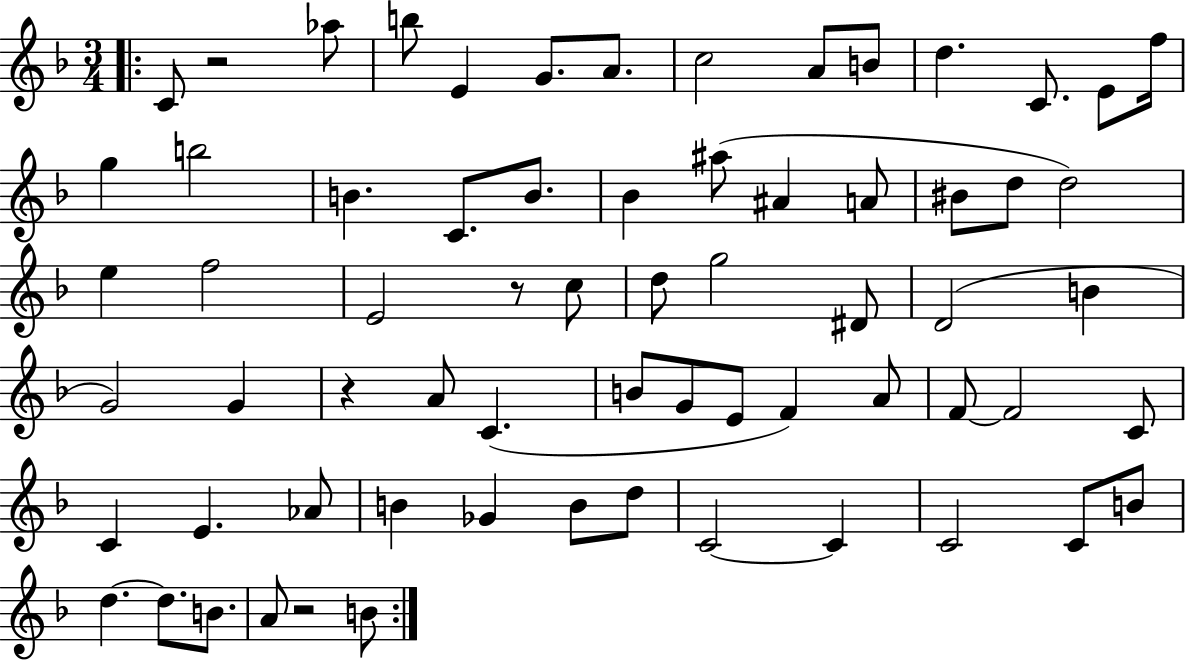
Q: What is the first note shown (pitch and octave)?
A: C4